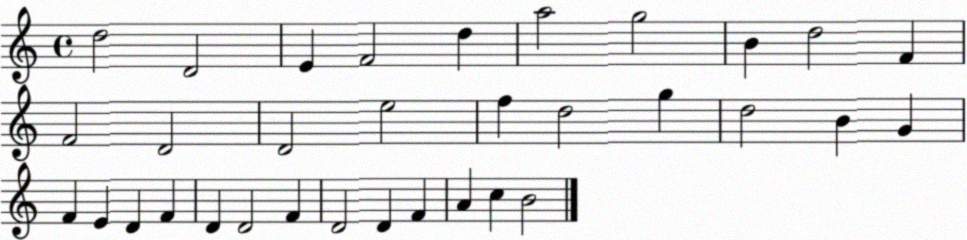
X:1
T:
M:C
L:1/8
K:C
d4 D4 | E2 F4 d2 | a4 g4 | B2 d4 F2 |
F4 D4 | D4 e4 | f2 d4 g2 | d4 B2 G2 |
F2 E2 D2 F2 | D2 D4 F2 | D4 D2 F2 | A2 c2 B4 |]